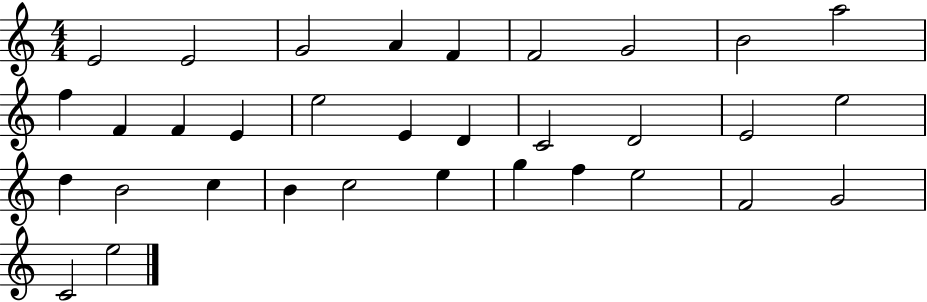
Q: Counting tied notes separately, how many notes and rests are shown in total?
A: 33